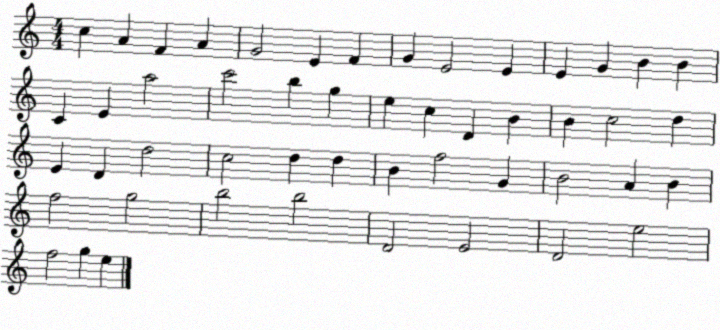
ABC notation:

X:1
T:
M:4/4
L:1/8
K:C
c2 A2 F2 A2 | G4 E2 F2 | G2 E4 E2 | E2 G2 B2 B2 |
C2 E2 a4 | c'4 b2 g2 | e2 c2 D2 B2 | B2 c4 d2 |
E2 D2 d4 | c4 d2 d2 | B2 f4 G2 | B4 A2 B2 |
f4 g4 | b4 b4 | D4 E4 | D4 e4 |
f4 g2 e2 |]